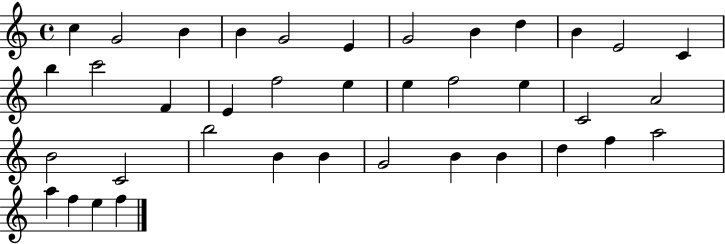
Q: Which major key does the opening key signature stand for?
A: C major